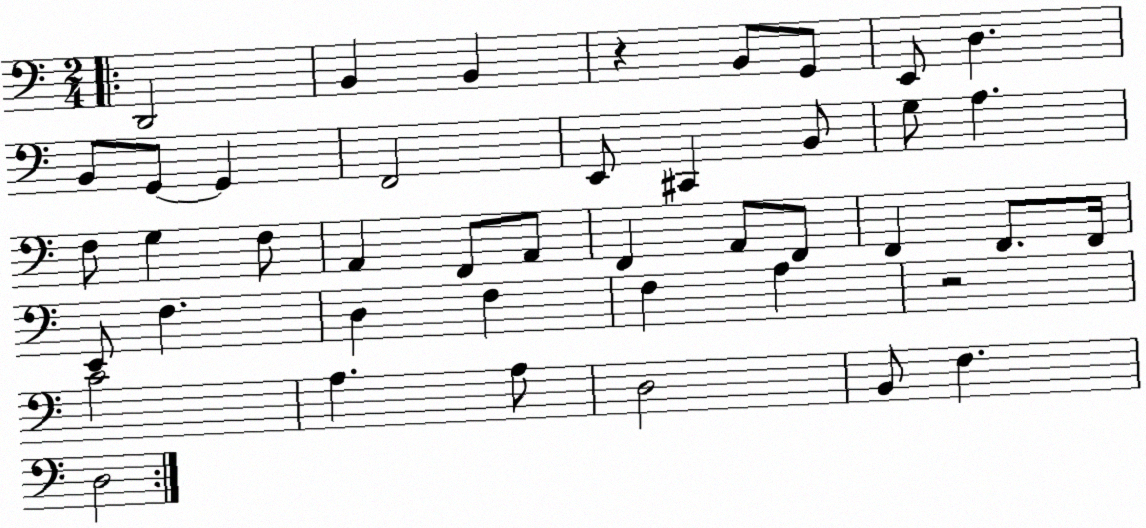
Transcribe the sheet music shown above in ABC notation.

X:1
T:
M:2/4
L:1/8
K:C clef=bass
|: D,,4 | B,,2 B,,2 | z2 B,, G,, | E,, D,3 |
B,, G,,- G,,2 | F,,4 | E,, ^C,,2 B,, | G, A,3 |
F, G,2 F, | A,,2 F,, A,, | F,,2 A,, F,, | F,,2 F,,3/2 F,,/2 |
E,, F,3 | D,2 F,2 | F,2 A,2 | z4 |
C4 | A,3 A, | D,4 | B,, F,3 |
D,4 :|